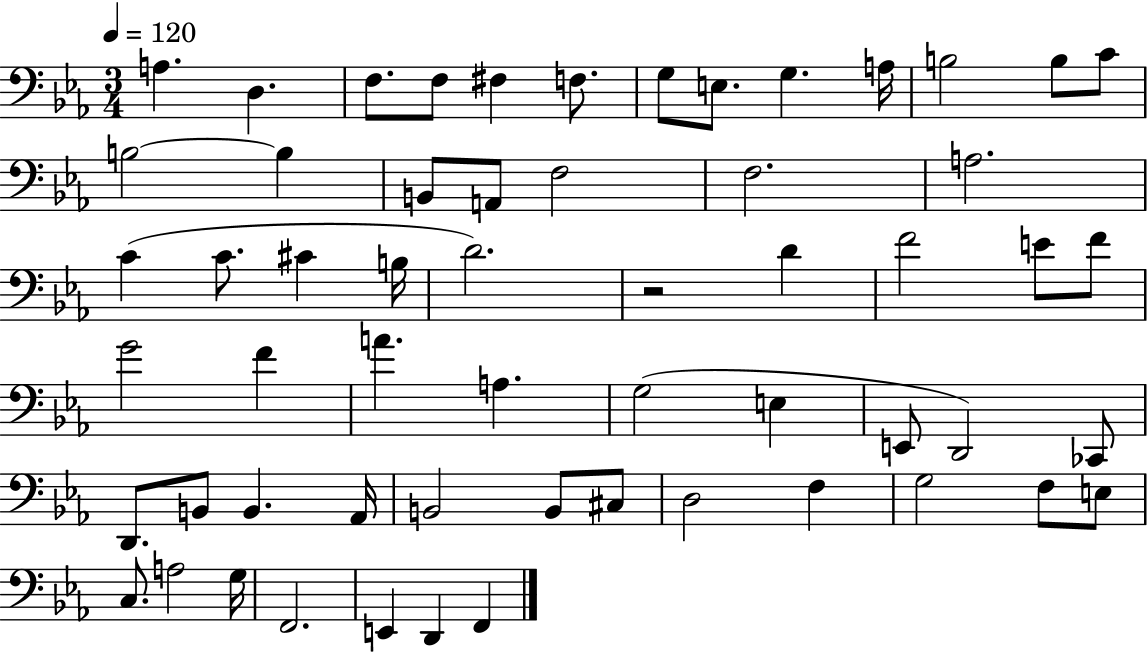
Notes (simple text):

A3/q. D3/q. F3/e. F3/e F#3/q F3/e. G3/e E3/e. G3/q. A3/s B3/h B3/e C4/e B3/h B3/q B2/e A2/e F3/h F3/h. A3/h. C4/q C4/e. C#4/q B3/s D4/h. R/h D4/q F4/h E4/e F4/e G4/h F4/q A4/q. A3/q. G3/h E3/q E2/e D2/h Cb2/e D2/e. B2/e B2/q. Ab2/s B2/h B2/e C#3/e D3/h F3/q G3/h F3/e E3/e C3/e. A3/h G3/s F2/h. E2/q D2/q F2/q